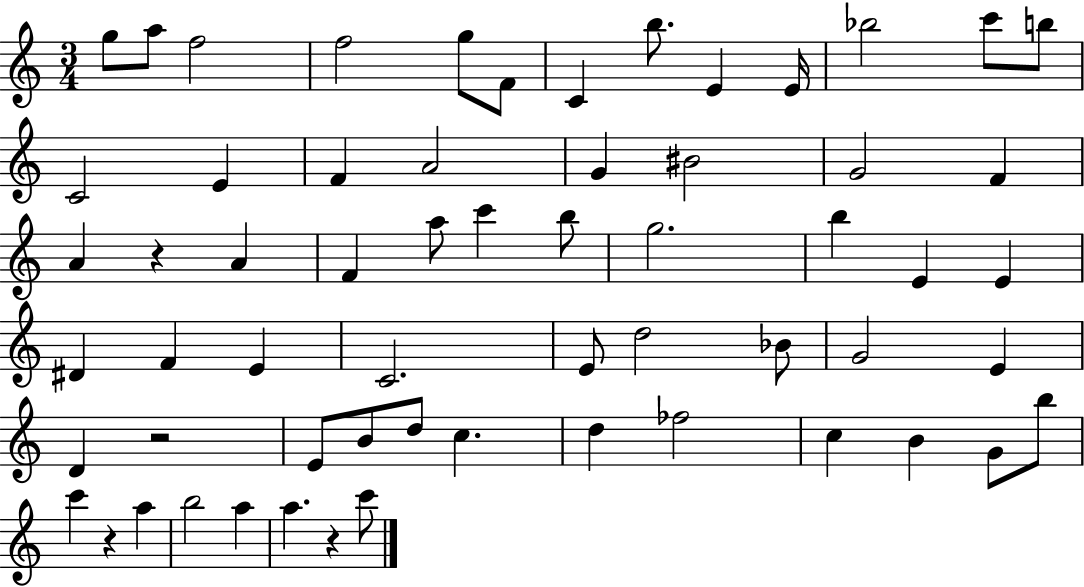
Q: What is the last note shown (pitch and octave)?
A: C6